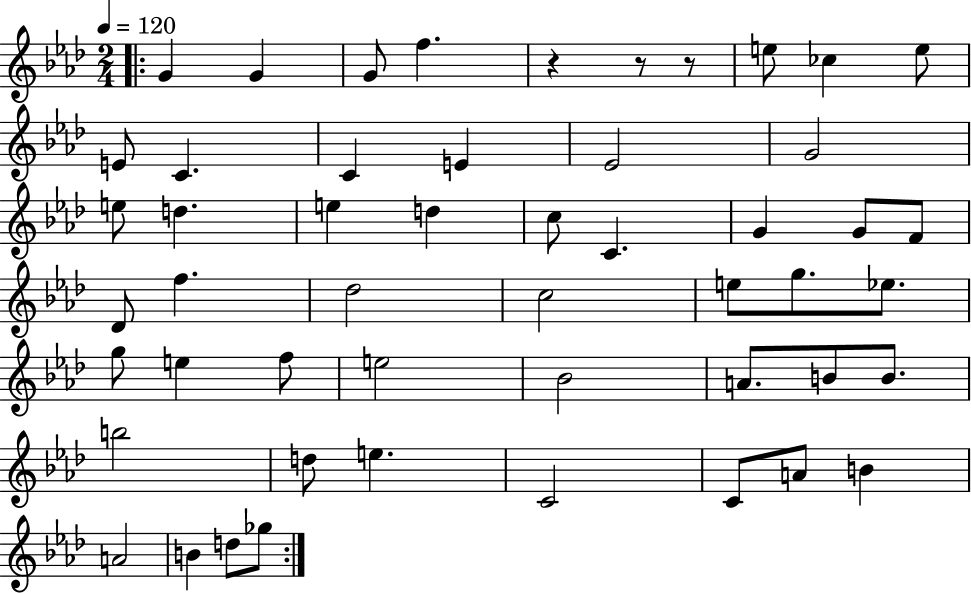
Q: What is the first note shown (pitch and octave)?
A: G4